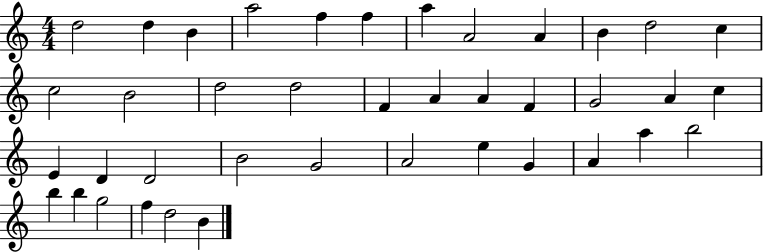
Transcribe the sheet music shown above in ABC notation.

X:1
T:
M:4/4
L:1/8
K:C
d4 d2 B2 | a4 f2 f2 | a2 A4 A2 | B2 d4 c2 |
c4 B4 | d4 d4 | F2 A2 A2 F2 | G4 A2 c2 |
E2 D2 D4 | B4 G4 | A4 e2 G2 | A2 a2 b4 |
b2 b2 g4 | f2 d4 B2 |]